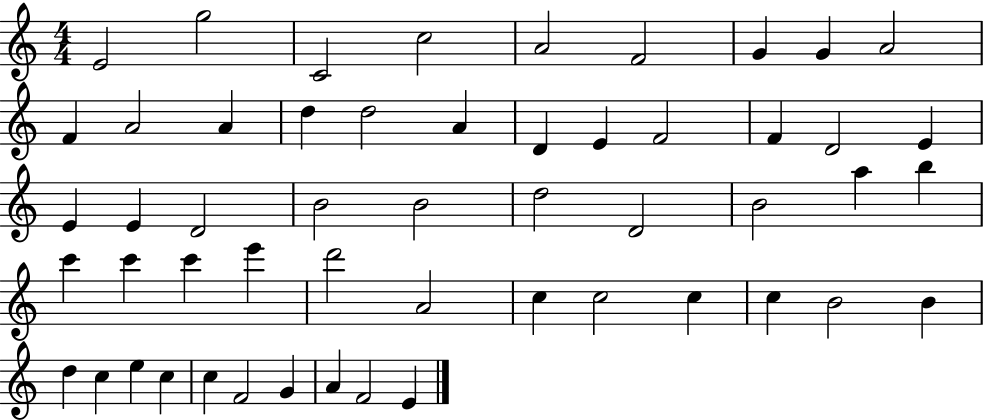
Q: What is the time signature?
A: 4/4